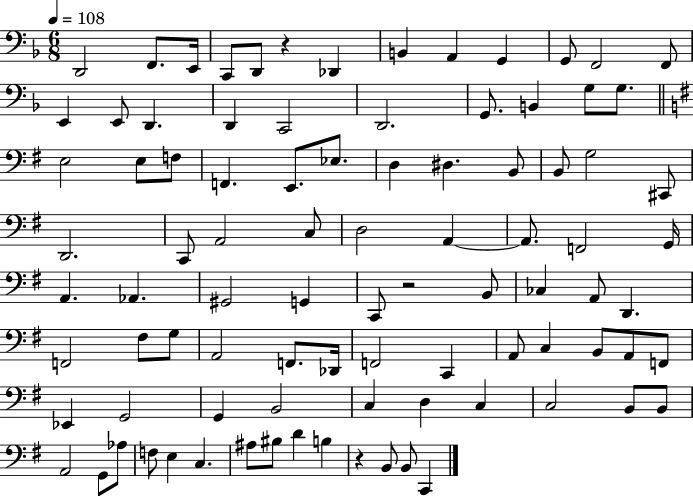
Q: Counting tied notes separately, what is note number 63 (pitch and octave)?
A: B2